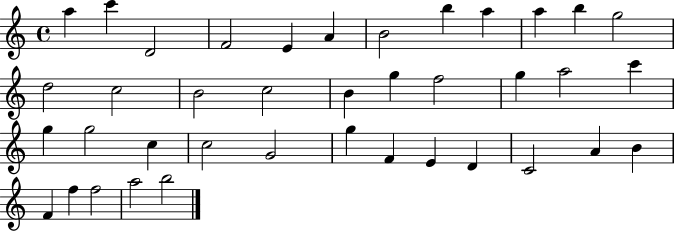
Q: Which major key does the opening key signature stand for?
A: C major